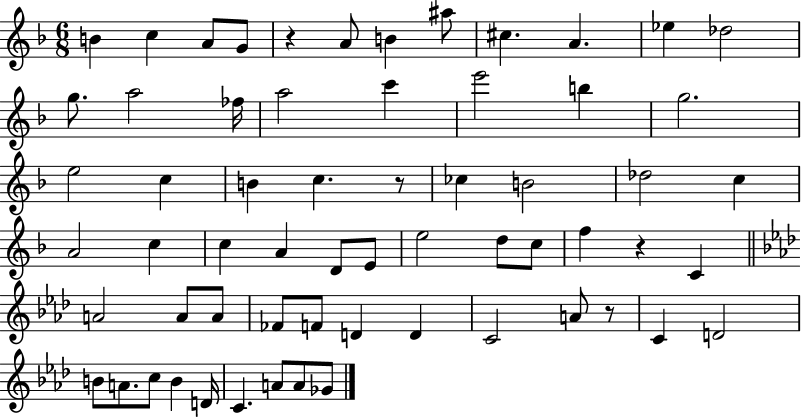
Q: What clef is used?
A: treble